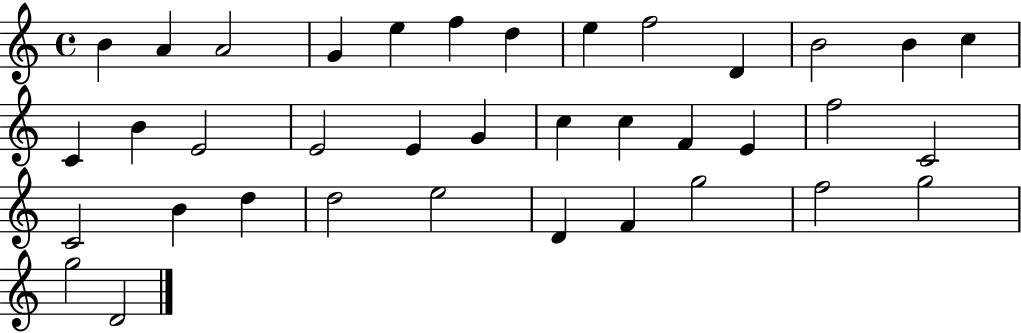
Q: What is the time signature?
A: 4/4